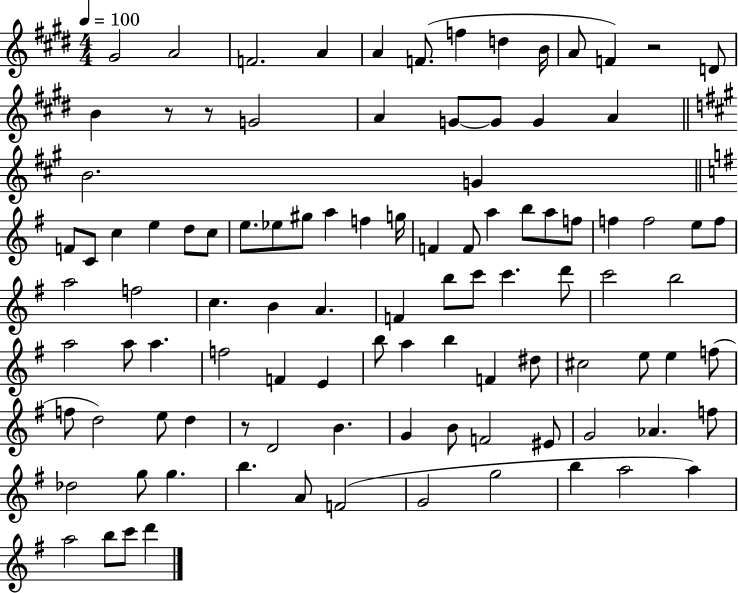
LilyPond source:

{
  \clef treble
  \numericTimeSignature
  \time 4/4
  \key e \major
  \tempo 4 = 100
  gis'2 a'2 | f'2. a'4 | a'4 f'8.( f''4 d''4 b'16 | a'8 f'4) r2 d'8 | \break b'4 r8 r8 g'2 | a'4 g'8~ g'8 g'4 a'4 | \bar "||" \break \key a \major b'2. g'4 | \bar "||" \break \key g \major f'8 c'8 c''4 e''4 d''8 c''8 | e''8. ees''8 gis''8 a''4 f''4 g''16 | f'4 f'8 a''4 b''8 a''8 f''8 | f''4 f''2 e''8 f''8 | \break a''2 f''2 | c''4. b'4 a'4. | f'4 b''8 c'''8 c'''4. d'''8 | c'''2 b''2 | \break a''2 a''8 a''4. | f''2 f'4 e'4 | b''8 a''4 b''4 f'4 dis''8 | cis''2 e''8 e''4 f''8( | \break f''8 d''2) e''8 d''4 | r8 d'2 b'4. | g'4 b'8 f'2 eis'8 | g'2 aes'4. f''8 | \break des''2 g''8 g''4. | b''4. a'8 f'2( | g'2 g''2 | b''4 a''2 a''4) | \break a''2 b''8 c'''8 d'''4 | \bar "|."
}